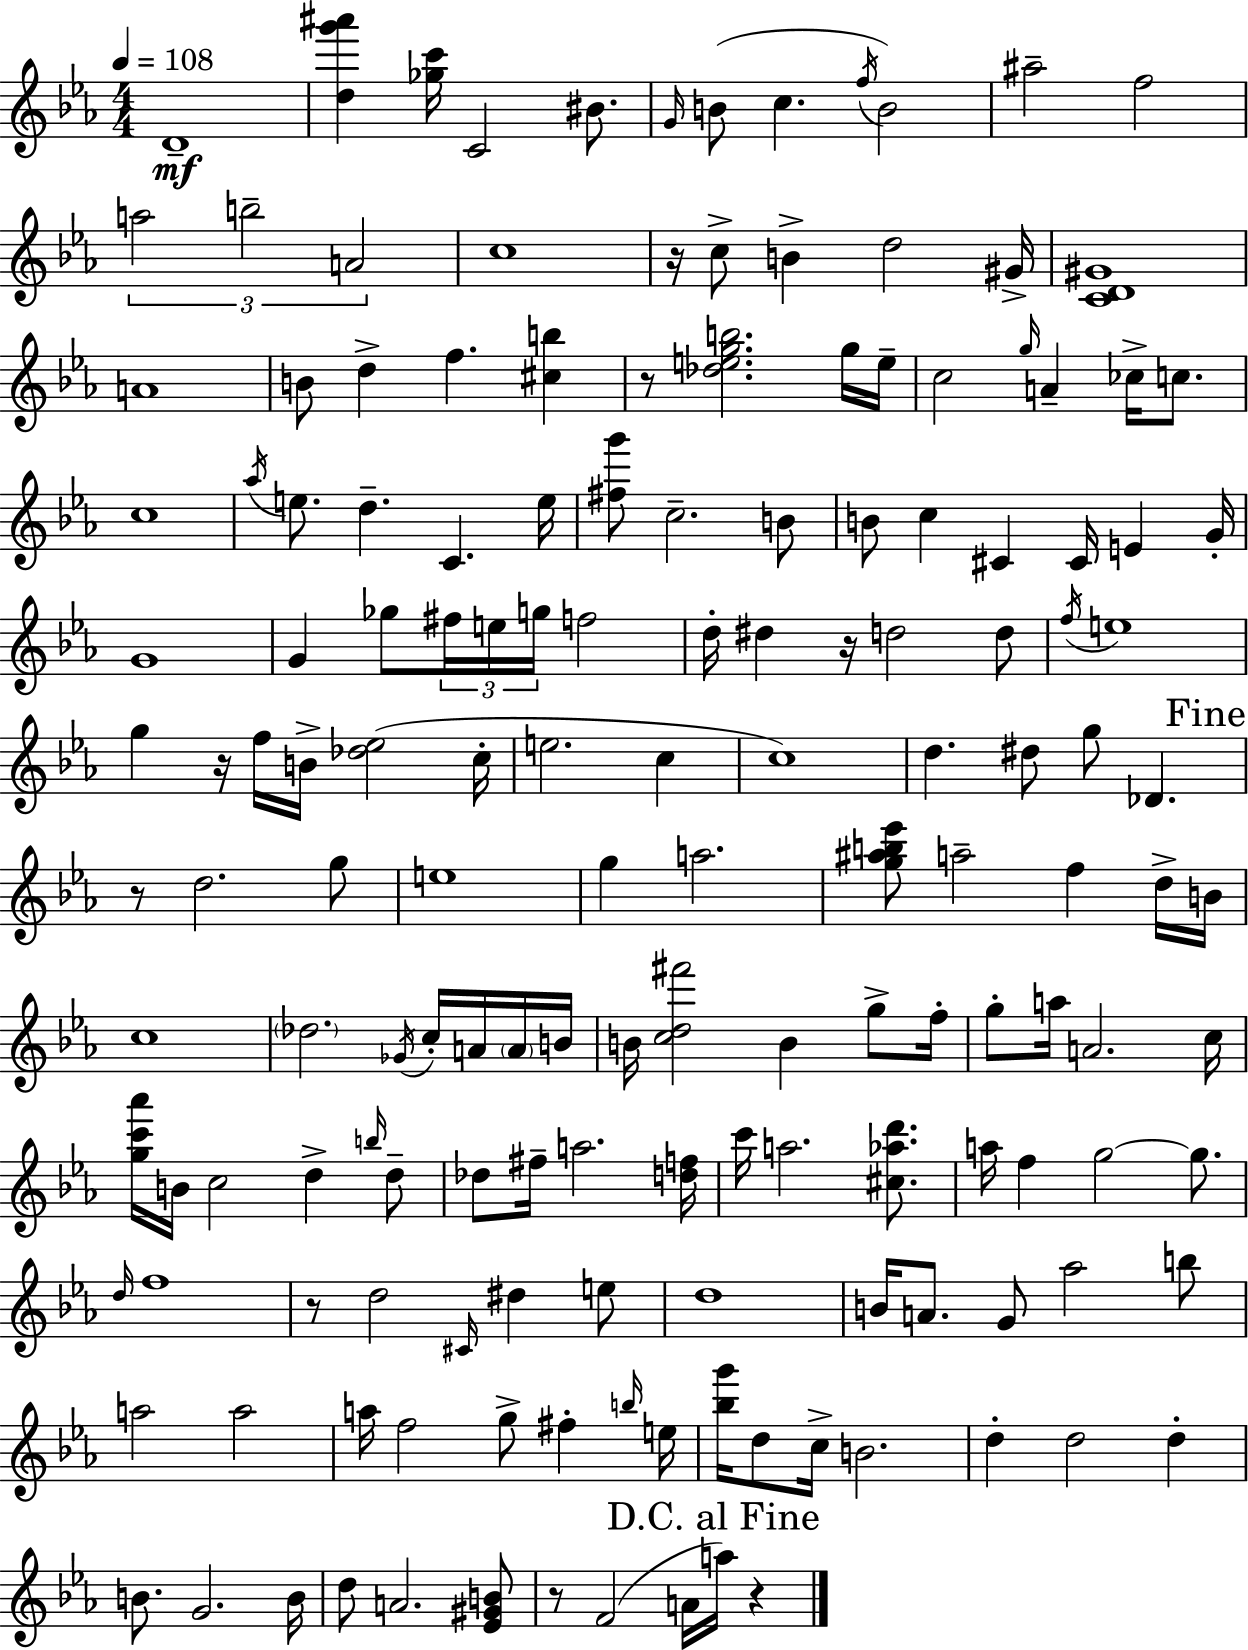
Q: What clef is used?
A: treble